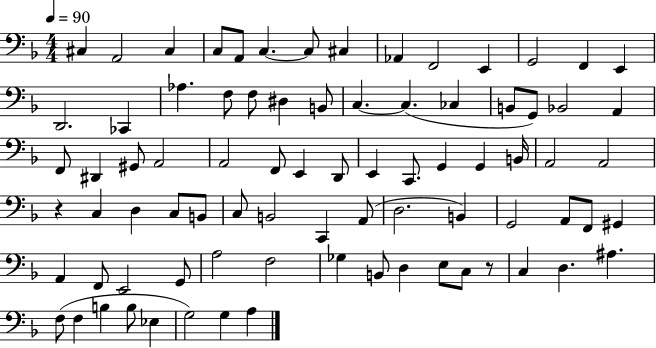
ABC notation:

X:1
T:
M:4/4
L:1/8
Q:1/4=90
K:F clef=bass
^C,2 A,,4 ^C,2 | C, A,, C,3- C, ^C,2 | _A,,2 F,,4 E,,2 | G,,4 F,,2 E,,2 |
D,,6 _C,,2 | _A,3 F, F, ^D,2 =B,, | C,3- (C,3 _C,2 | =B,, G,,) _B,,4 A,,2 |
F,, ^D,,2 ^G,, A,,4 | A,,4 F,, E,,2 D,, | E,,2 C,,3/2 G,,2 G,,2 =B,,/2 | A,,4 A,,4 |
z2 C,2 D,2 C, =B,, | C, =B,,4 C,,2 (A,, | D,6 =B,,2) | G,,4 A,, F,, ^G,,2 |
A,,2 F,, E,,4 G,, | A,4 F,4 | _G,2 =B,, D,2 E, C, z | C,2 D,3 ^A,3 |
(F, F,2 =B,2 =B, _E,2 | G,4) G,2 A,2 |]